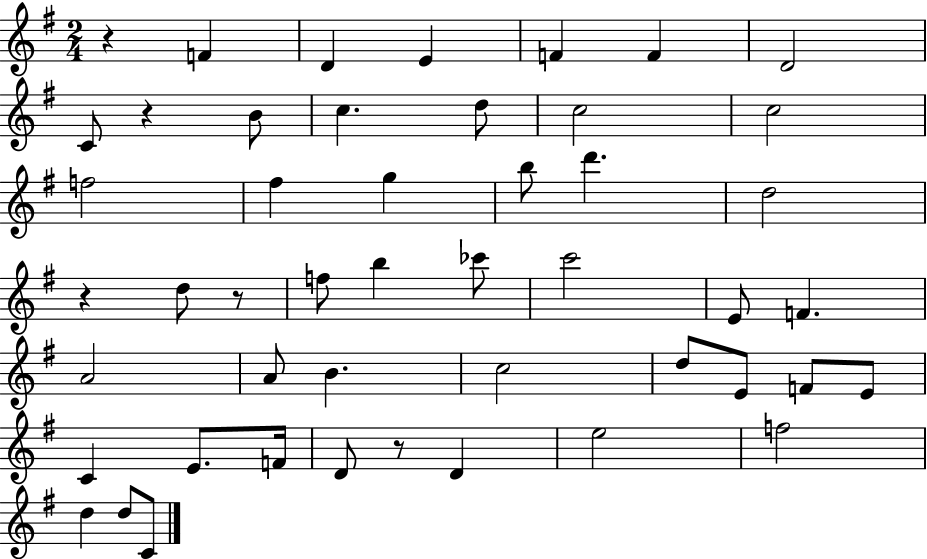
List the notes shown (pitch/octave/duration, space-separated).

R/q F4/q D4/q E4/q F4/q F4/q D4/h C4/e R/q B4/e C5/q. D5/e C5/h C5/h F5/h F#5/q G5/q B5/e D6/q. D5/h R/q D5/e R/e F5/e B5/q Cb6/e C6/h E4/e F4/q. A4/h A4/e B4/q. C5/h D5/e E4/e F4/e E4/e C4/q E4/e. F4/s D4/e R/e D4/q E5/h F5/h D5/q D5/e C4/e